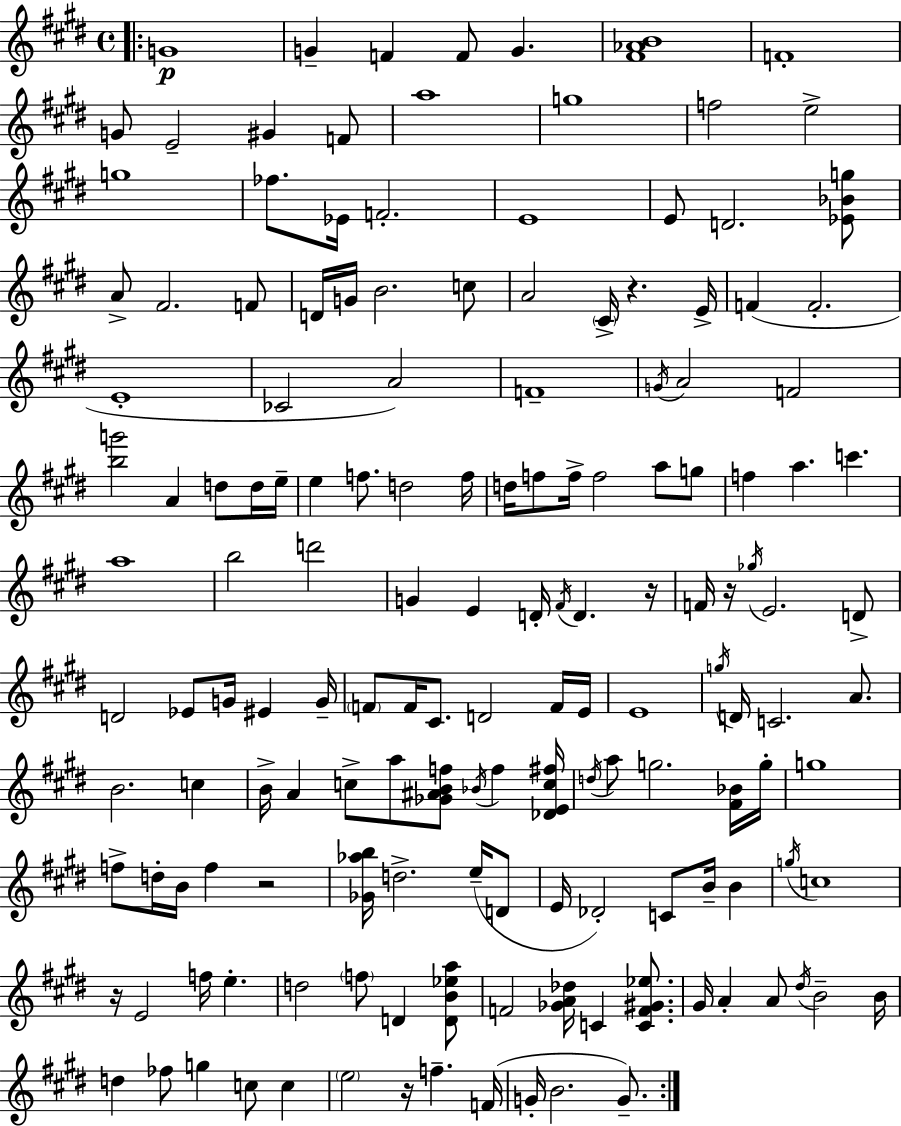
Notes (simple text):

G4/w G4/q F4/q F4/e G4/q. [F#4,Ab4,B4]/w F4/w G4/e E4/h G#4/q F4/e A5/w G5/w F5/h E5/h G5/w Fb5/e. Eb4/s F4/h. E4/w E4/e D4/h. [Eb4,Bb4,G5]/e A4/e F#4/h. F4/e D4/s G4/s B4/h. C5/e A4/h C#4/s R/q. E4/s F4/q F4/h. E4/w Cb4/h A4/h F4/w {G4/s} A4/h F4/h [B5,G6]/h A4/q D5/e D5/s E5/s E5/q F5/e. D5/h F5/s D5/s F5/e F5/s F5/h A5/e G5/e F5/q A5/q. C6/q. A5/w B5/h D6/h G4/q E4/q D4/s {F#4/s} D4/q. R/s F4/s R/s {Gb5/s} E4/h. D4/e D4/h Eb4/e G4/s E#4/q G4/s F4/e F4/s C#4/e. D4/h F4/s E4/s E4/w {G5/s} D4/s C4/h. A4/e. B4/h. C5/q B4/s A4/q C5/e A5/e [Gb4,A#4,B4,F5]/e {Bb4/s} F5/q [Db4,E4,C5,F#5]/s {D5/s} A5/e G5/h. [F#4,Bb4]/s G5/s G5/w F5/e D5/s B4/s F5/q R/h [Gb4,Ab5,B5]/s D5/h. E5/s D4/e E4/s Db4/h C4/e B4/s B4/q {G5/s} C5/w R/s E4/h F5/s E5/q. D5/h F5/e D4/q [D4,B4,Eb5,A5]/e F4/h [Gb4,A4,Db5]/s C4/q [C4,F4,G#4,Eb5]/e. G#4/s A4/q A4/e {D#5/s} B4/h B4/s D5/q Fb5/e G5/q C5/e C5/q E5/h R/s F5/q. F4/s G4/s B4/h. G4/e.